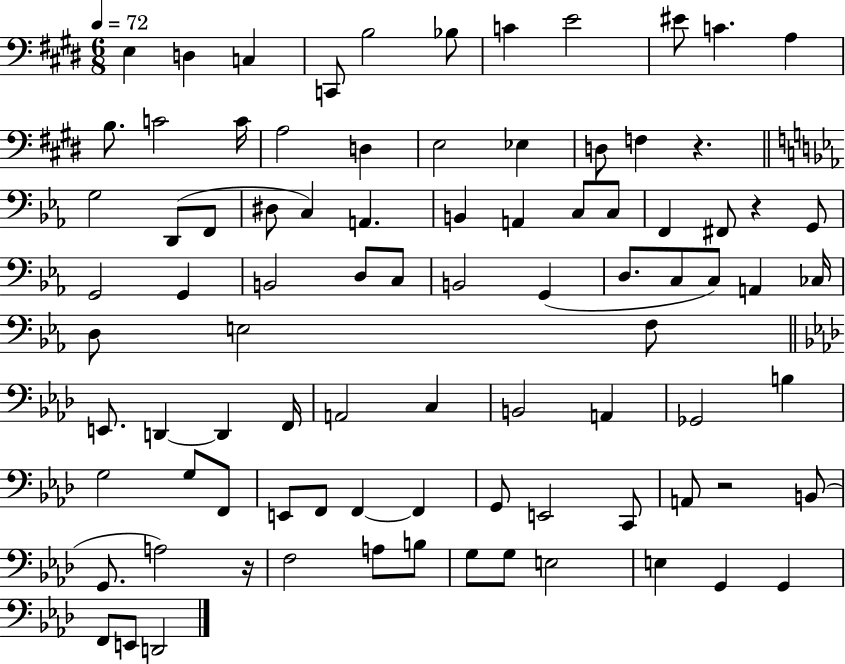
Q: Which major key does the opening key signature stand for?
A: E major